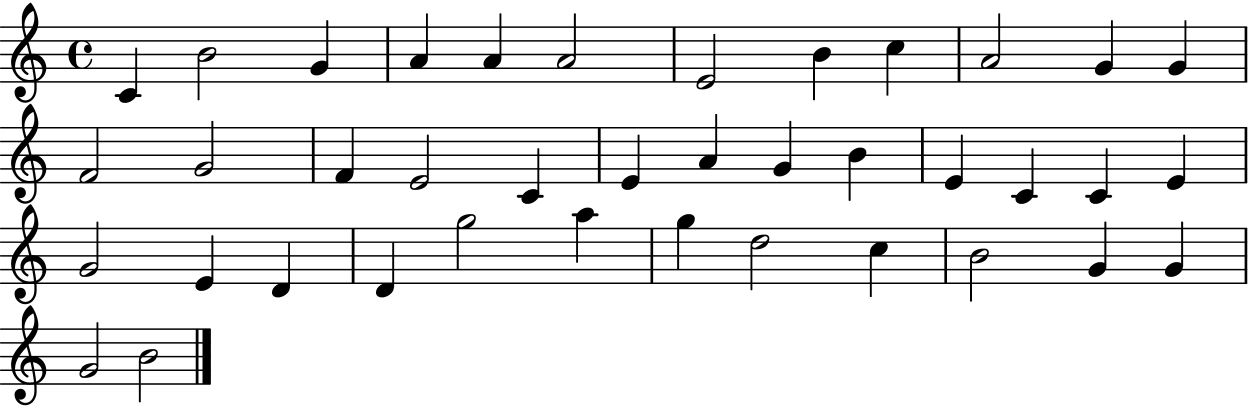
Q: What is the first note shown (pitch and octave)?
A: C4